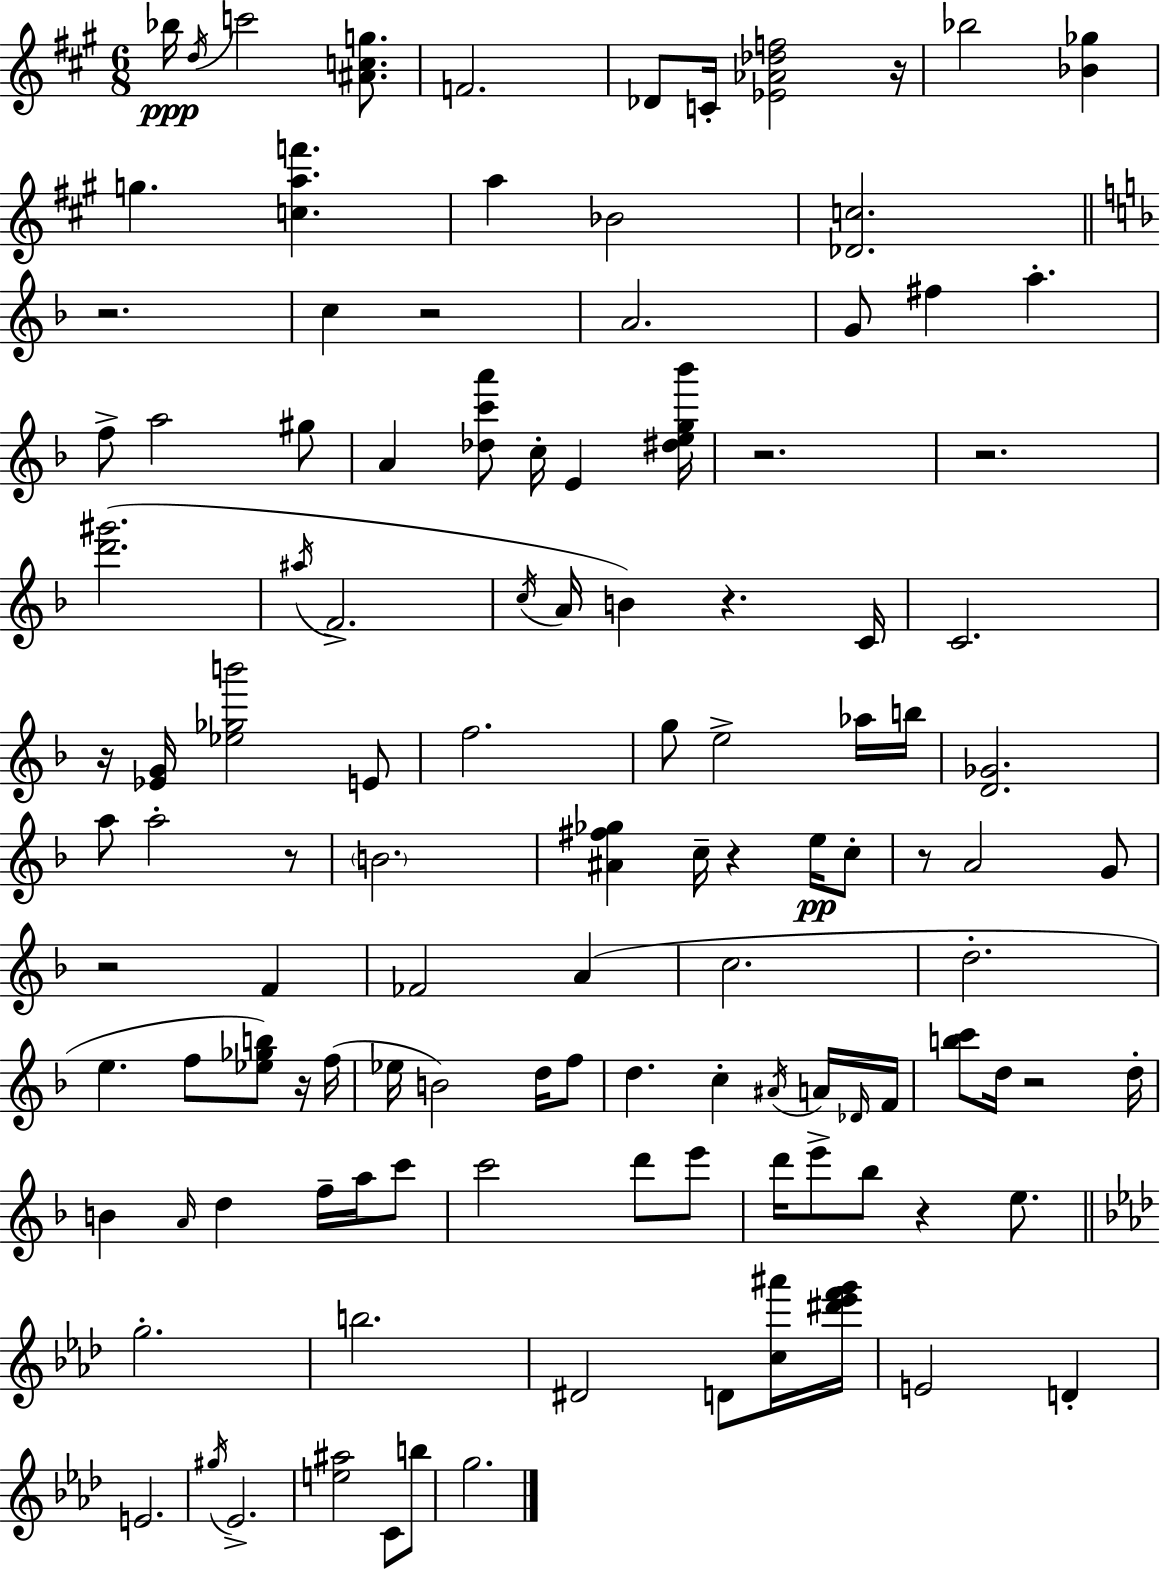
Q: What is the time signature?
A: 6/8